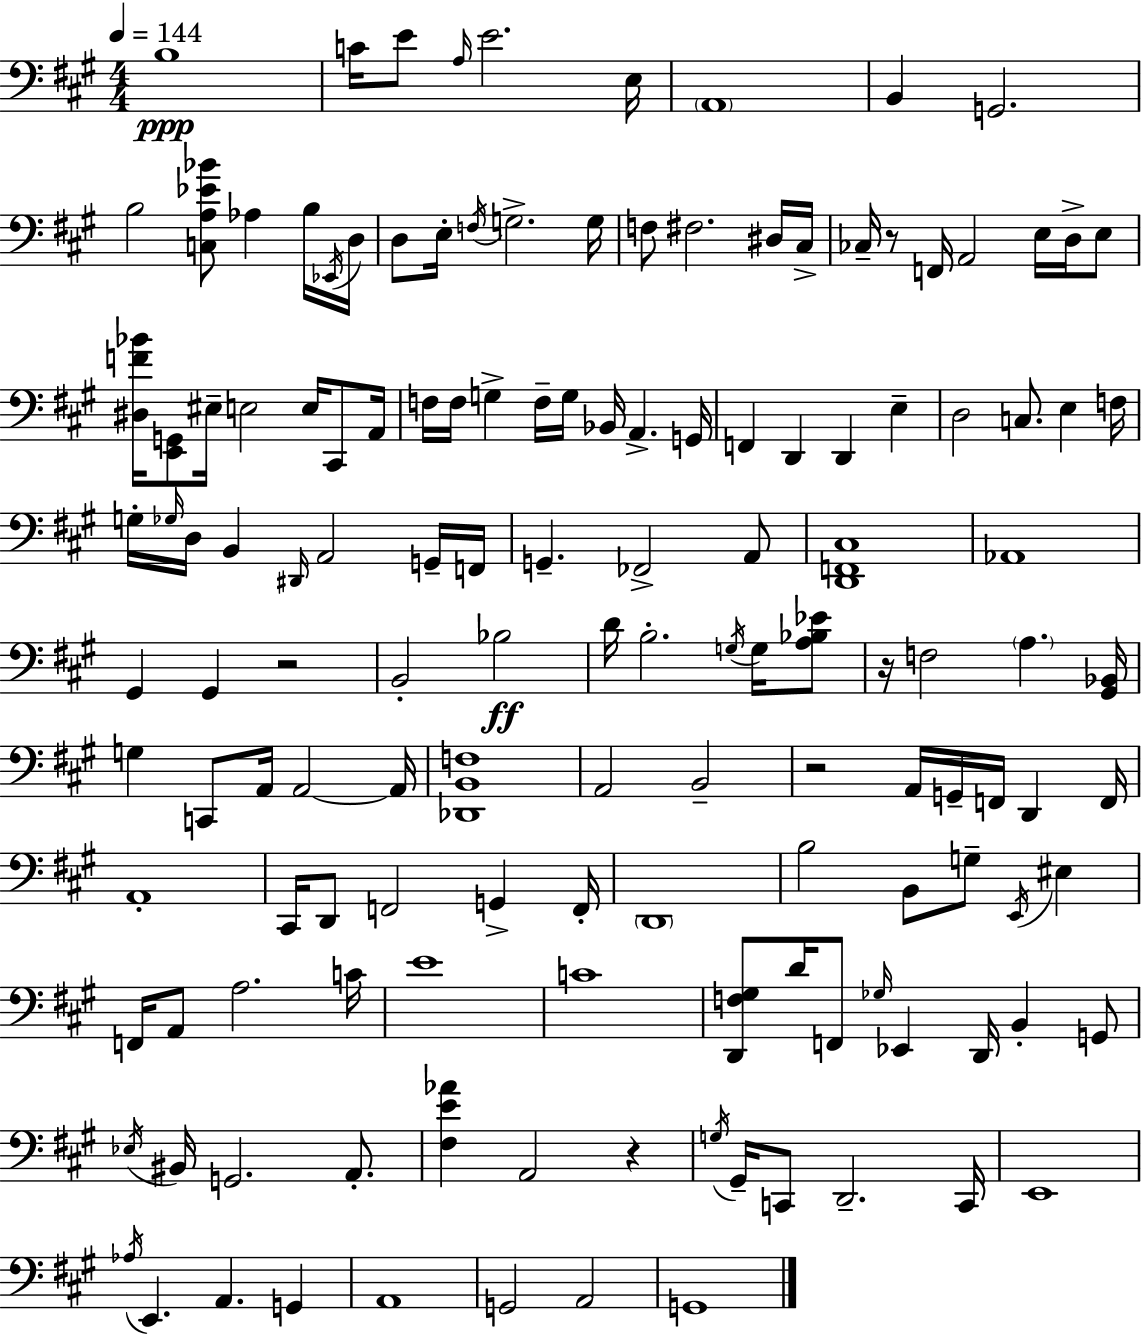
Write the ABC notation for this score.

X:1
T:
M:4/4
L:1/8
Q:1/4=144
K:A clef=bass
!ppp!B,8 | =C/2 E {A,/2} E6 E,/2 | A,,8 | B,,2 =G,,6 |
B,4 [=C,A,_E_B] _A,2 =B,/2 {/_E,,/2} D,/2 | D, .E,/2 {/=F,/2} !accent!=G,6 =G,/2 | =F, ^F,6 ^D,/2 !accent!C,/2 | !tenuto!_C,/2 z =F,,/2 A,,4 E,/2 !accent!D,/2 E, |
[^D,=F_B]/2 [E,,=G,,] !tenuto!^E,/2 =E,4 =E,/2 C,, A,,/2 | =F,/2 =F,/2 !accent!=G,2 !tenuto!=F,/2 =G,/2 _B,,/2 !accent!A,,3 =G,,/2 | =F,,2 D,,2 D,,2 !tenuto!E,2 | D,4 =C,3/2 E,2 =F,/2 |
.=G,/2 {_G,/2} D,/2 B,,2 {^D,,/2} A,,4 !tenuto!=G,,/2 =F,,/2 | !tenuto!=G,,3 !accent!_F,,4 A,, | [D,,=F,,C,]8 | _A,,8 |
G,,2 G,,2 z4 | .B,,4 !ff!_B,4 | D/2 .B,6 {/=G,/2} =G,/2 [A,_B,_E] | z/2 =F,4 A,3 [G,,_B,,]/2 |
=G,2 =C,, A,,/2 A,,4- A,,/2 | [_D,,B,,=F,]8 | A,,4 !tenuto!B,,4 | z4 A,,/2 !tenuto!=G,,/2 =F,,/2 D,,2 =F,,/2 |
.A,,8 | C,,/2 D,, =F,,4 !accent!=G,,2 .=F,,/2 | D,,8 | B,4 B,, !tenuto!=G, {/E,,/2} ^E,2 |
=F,,/2 A,, A,6 =C/2 | E8 | =C8 | [D,,=F,G,] D/2 =F,, {_G,/2} _E,,2 D,,/2 .B,,2 =G,, |
{/_E,/2} ^B,,/2 =G,,6 .A,,3/2 | [F,E_A]2 =A,,4 z2 | {/=G,/2} !tenuto!^G,,/2 =C,, !tenuto!D,,6 =C,,/2 | E,,8 |
{/_A,/2} E,,3 =A,,3 =G,,2 | A,,8 | =G,,4 A,,4 | =G,,8 |]